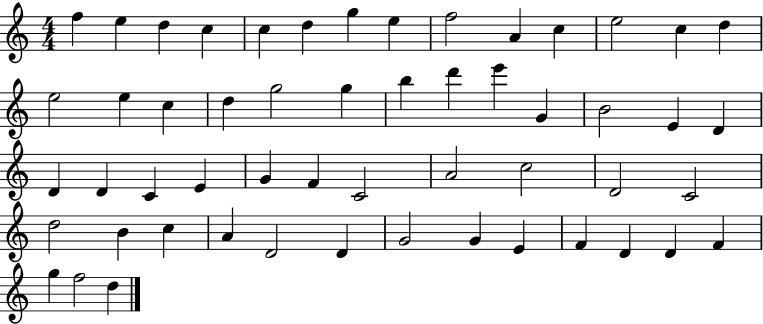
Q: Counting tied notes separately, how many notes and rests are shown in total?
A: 54